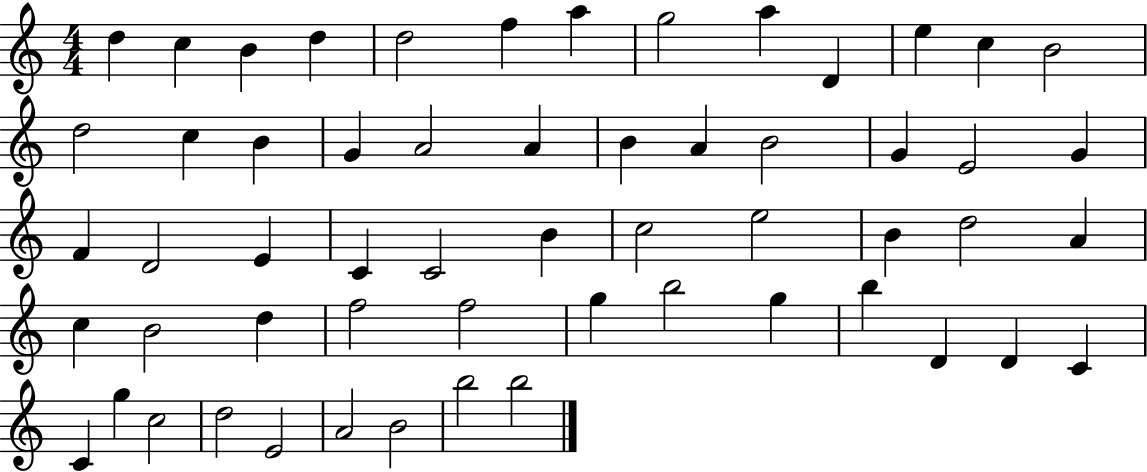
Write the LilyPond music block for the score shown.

{
  \clef treble
  \numericTimeSignature
  \time 4/4
  \key c \major
  d''4 c''4 b'4 d''4 | d''2 f''4 a''4 | g''2 a''4 d'4 | e''4 c''4 b'2 | \break d''2 c''4 b'4 | g'4 a'2 a'4 | b'4 a'4 b'2 | g'4 e'2 g'4 | \break f'4 d'2 e'4 | c'4 c'2 b'4 | c''2 e''2 | b'4 d''2 a'4 | \break c''4 b'2 d''4 | f''2 f''2 | g''4 b''2 g''4 | b''4 d'4 d'4 c'4 | \break c'4 g''4 c''2 | d''2 e'2 | a'2 b'2 | b''2 b''2 | \break \bar "|."
}